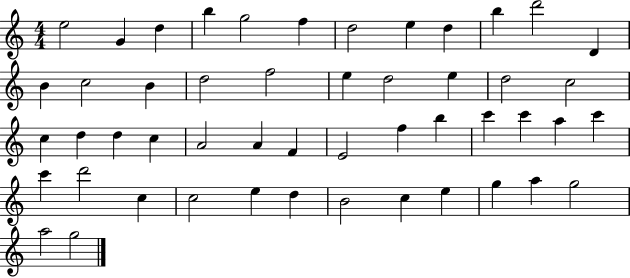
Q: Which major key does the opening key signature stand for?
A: C major